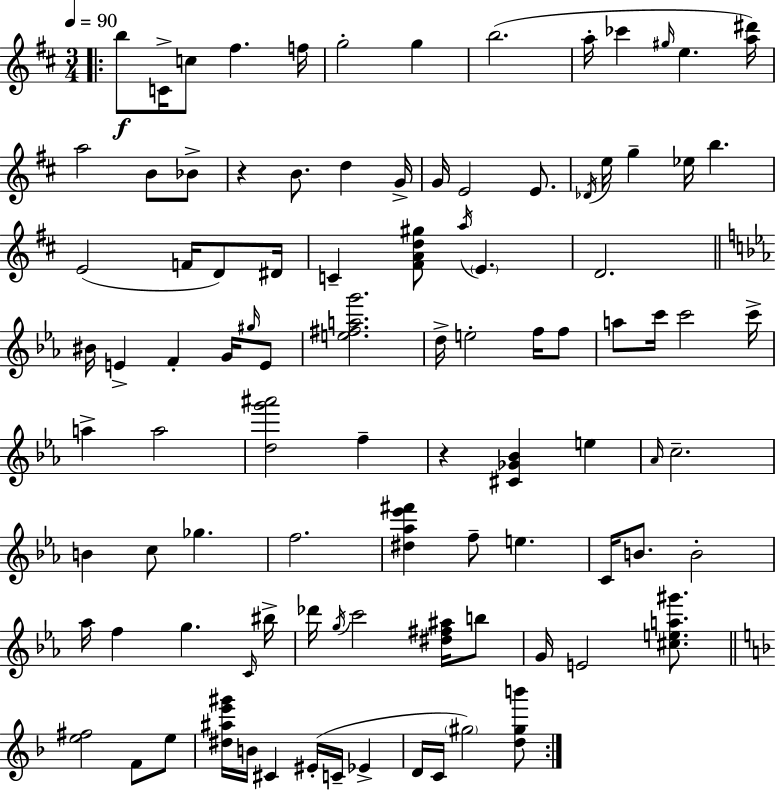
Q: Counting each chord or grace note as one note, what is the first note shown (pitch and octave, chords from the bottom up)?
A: B5